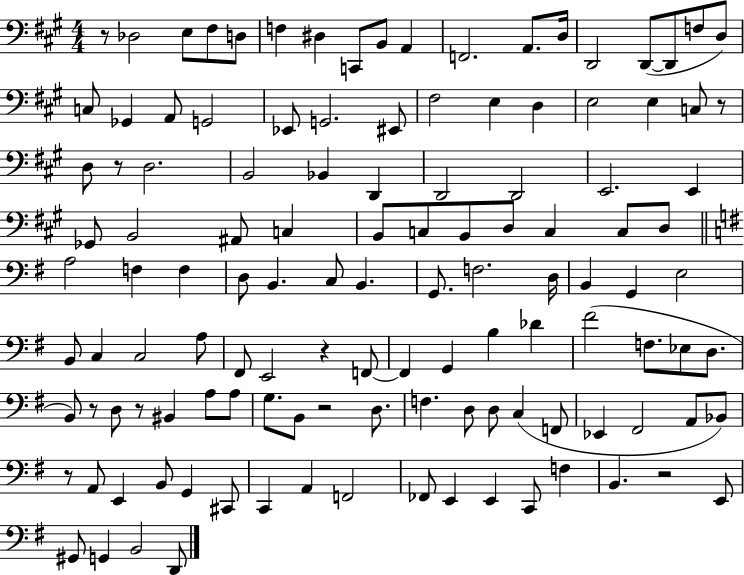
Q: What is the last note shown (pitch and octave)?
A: D2